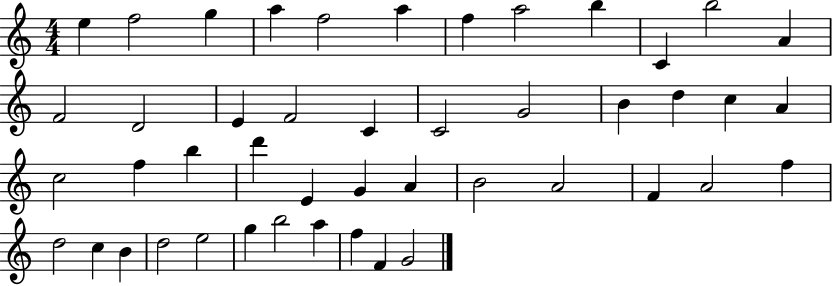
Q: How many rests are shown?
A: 0